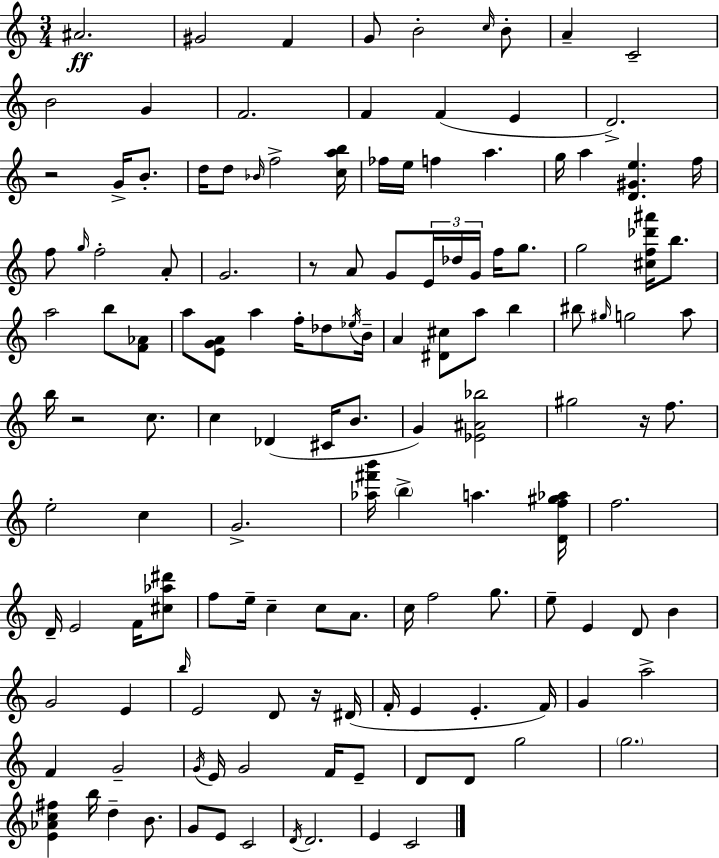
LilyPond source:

{
  \clef treble
  \numericTimeSignature
  \time 3/4
  \key a \minor
  ais'2.\ff | gis'2 f'4 | g'8 b'2-. \grace { c''16 } b'8-. | a'4-- c'2-- | \break b'2 g'4 | f'2. | f'4 f'4( e'4 | d'2.->) | \break r2 g'16-> b'8.-. | d''16 d''8 \grace { bes'16 } f''2-> <c'' a'' b''>16 | fes''16 e''16 f''4 a''4. | g''16 a''4 <d' gis' e''>4. f''16 | \break f''8 \grace { g''16 } f''2-. a'8-. | g'2. | r8 a'8 g'8 \tuplet 3/2 { e'16 des''16 g'16 } f''16 g''8. | g''2 <cis'' f'' des''' ais'''>16 b''8. | \break a''2 b''8 <f' aes'>8 | a''8 <e' g' a'>8 a''4 f''16-. des''8 \acciaccatura { ees''16 } b'16-- | a'4 <dis' cis''>8 a''8 b''4 | bis''8 \grace { gis''16 } g''2 a''8 | \break b''16 r2 c''8. | c''4 des'4( cis'16 b'8. | g'4) <ees' ais' bes''>2 | gis''2 r16 f''8. | \break e''2-. c''4 | g'2.-> | <aes'' fis''' b'''>16 \parenthesize b''4-> a''4. <d' f'' gis'' aes''>16 | f''2. | \break d'16-- e'2 f'16 <cis'' aes'' dis'''>8 | f''8 e''16-- c''4-- c''8 a'8. | c''16 f''2 g''8. | e''8-- e'4 d'8 b'4 | \break g'2 e'4 | \grace { b''16 } e'2 d'8 r16 dis'16( | f'16-. e'4 e'4.-. f'16) | g'4 a''2-> | \break f'4 g'2-- | \acciaccatura { g'16 } e'16 g'2 f'16 e'8-- | d'8 d'8 g''2 | \parenthesize g''2. | \break <e' aes' c'' fis''>4 b''16 d''4-- b'8. | g'8 e'8 c'2 | \acciaccatura { d'16 } d'2. | e'4 c'2 | \break \bar "|."
}